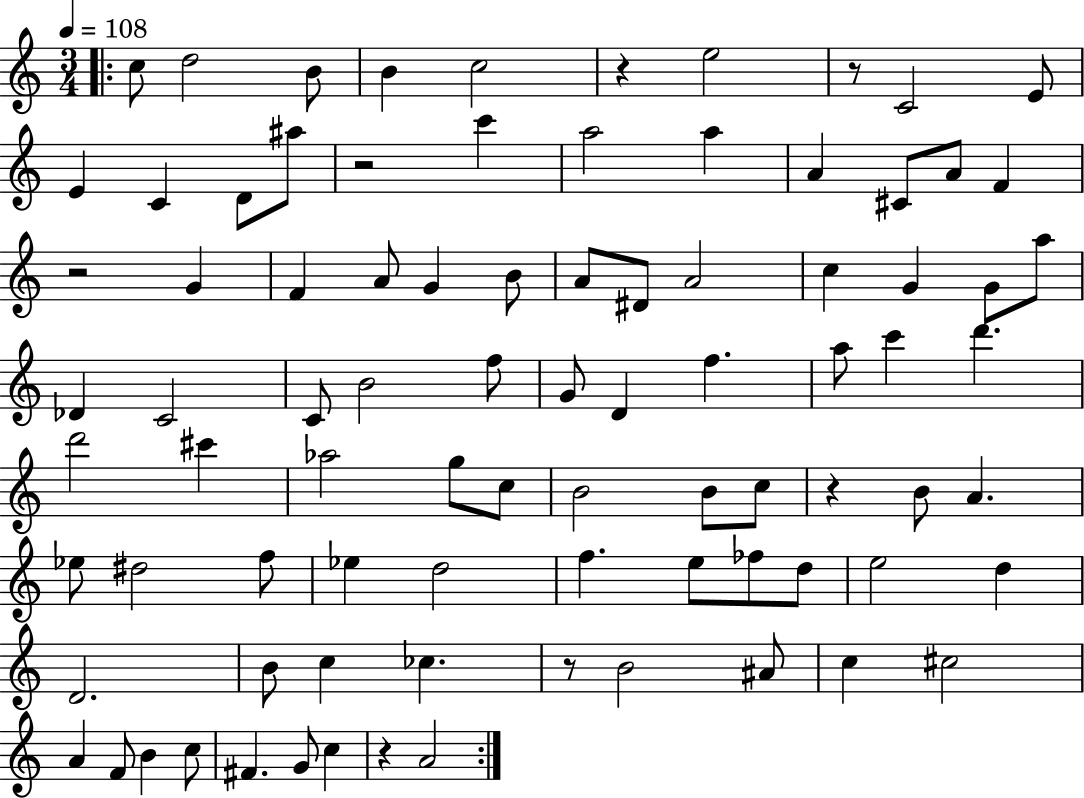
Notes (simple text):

C5/e D5/h B4/e B4/q C5/h R/q E5/h R/e C4/h E4/e E4/q C4/q D4/e A#5/e R/h C6/q A5/h A5/q A4/q C#4/e A4/e F4/q R/h G4/q F4/q A4/e G4/q B4/e A4/e D#4/e A4/h C5/q G4/q G4/e A5/e Db4/q C4/h C4/e B4/h F5/e G4/e D4/q F5/q. A5/e C6/q D6/q. D6/h C#6/q Ab5/h G5/e C5/e B4/h B4/e C5/e R/q B4/e A4/q. Eb5/e D#5/h F5/e Eb5/q D5/h F5/q. E5/e Fb5/e D5/e E5/h D5/q D4/h. B4/e C5/q Cb5/q. R/e B4/h A#4/e C5/q C#5/h A4/q F4/e B4/q C5/e F#4/q. G4/e C5/q R/q A4/h